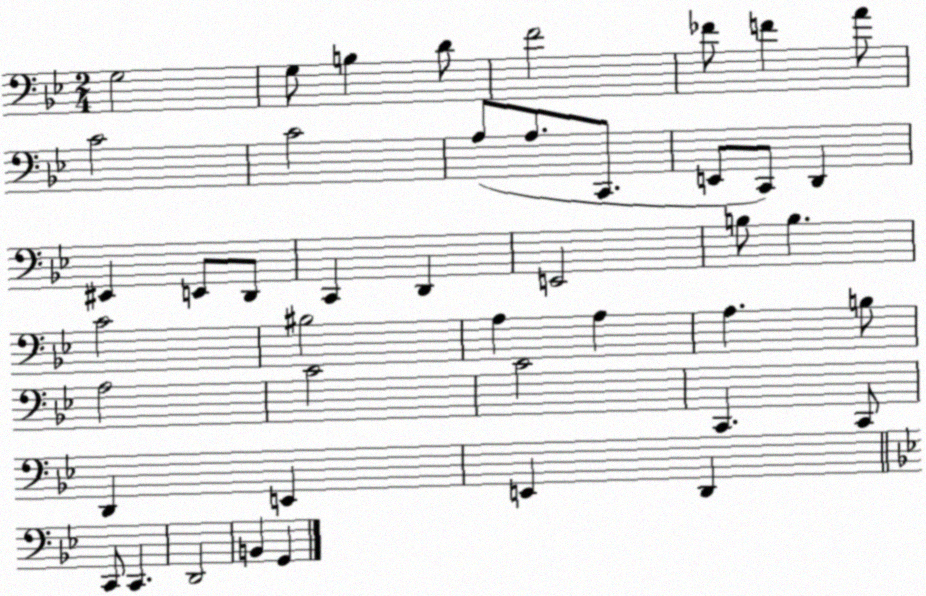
X:1
T:
M:2/4
L:1/8
K:Bb clef=bass
G,4 | G, =B,2 D | F4 | _F =F2 A |
C4 | C4 | (A, A,3/2 C,,3/2 | =E,, C,,) D,,2 |
^E,,2 =E,, D,, | C,,2 D,,2 | =E,,4 | =B, =B,3 |
C4 | ^B,4 | A,2 A,2 | A,3 =B, |
A,4 | C4 | C4 | C,,3 C,, |
D,,2 =E,,2 | =E,,2 D,,2 ||
K:Bb clef=bass
C,, C,,3 | D,,4 | =B,,2 G,,2 |]